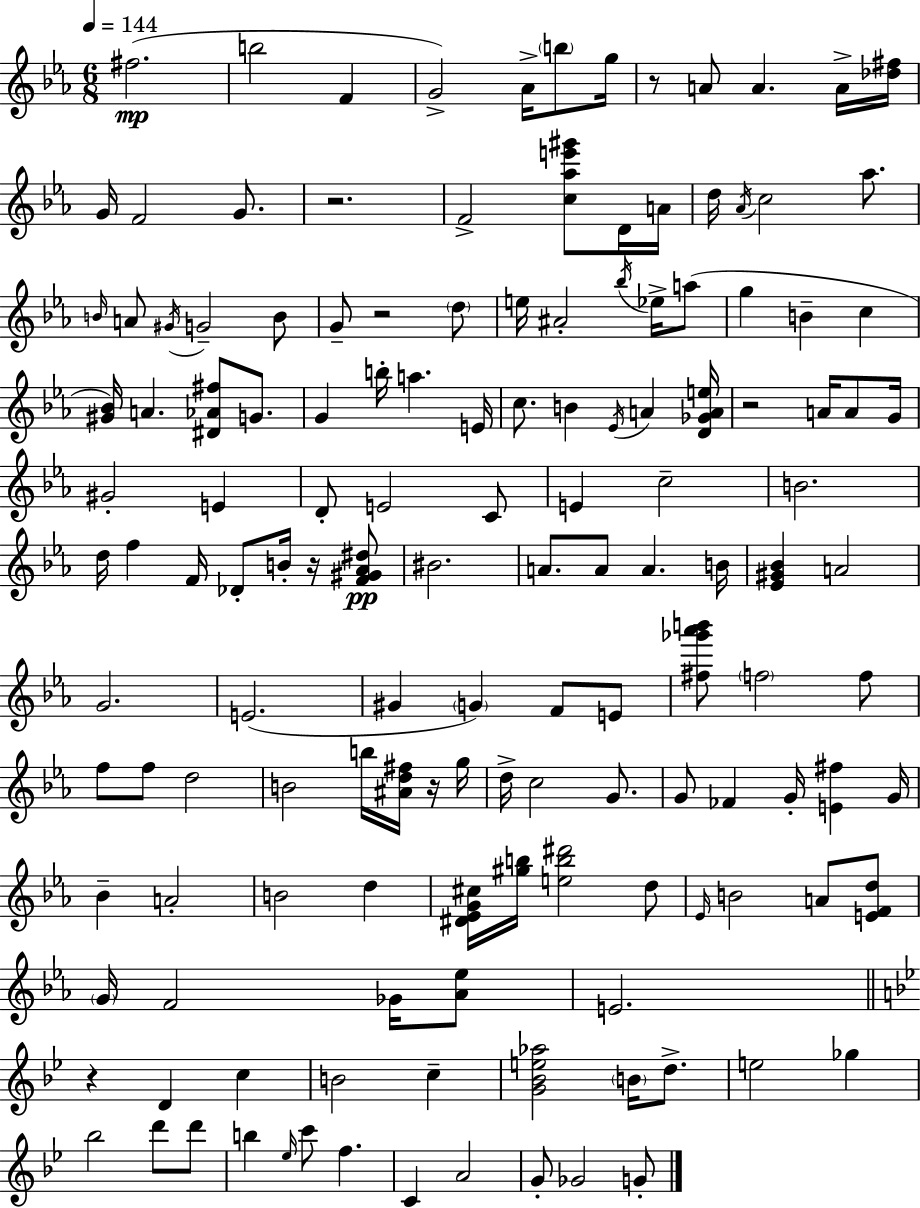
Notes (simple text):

F#5/h. B5/h F4/q G4/h Ab4/s B5/e G5/s R/e A4/e A4/q. A4/s [Db5,F#5]/s G4/s F4/h G4/e. R/h. F4/h [C5,Ab5,E6,G#6]/e D4/s A4/s D5/s {Ab4/s} C5/h Ab5/e. {B4/s} A4/e {G#4/s} G4/h B4/e G4/e R/h D5/e E5/s A#4/h {Bb5/s} Eb5/s A5/e G5/q B4/q C5/q [G#4,Bb4]/s A4/q. [D#4,Ab4,F#5]/e G4/e. G4/q B5/s A5/q. E4/s C5/e. B4/q {Eb4/s} A4/q [D4,Gb4,A4,E5]/s R/h A4/s A4/e G4/s G#4/h E4/q D4/e E4/h C4/e E4/q C5/h B4/h. D5/s F5/q F4/s Db4/e B4/s R/s [F4,G#4,Ab4,D#5]/e B#4/h. A4/e. A4/e A4/q. B4/s [Eb4,G#4,Bb4]/q A4/h G4/h. E4/h. G#4/q G4/q F4/e E4/e [F#5,Gb6,Ab6,B6]/e F5/h F5/e F5/e F5/e D5/h B4/h B5/s [A#4,D5,F#5]/s R/s G5/s D5/s C5/h G4/e. G4/e Fb4/q G4/s [E4,F#5]/q G4/s Bb4/q A4/h B4/h D5/q [D#4,Eb4,G4,C#5]/s [G#5,B5]/s [E5,B5,D#6]/h D5/e {Eb4/s} B4/h A4/e [E4,F4,D5]/e G4/s F4/h Gb4/s [Ab4,Eb5]/e E4/h. R/q D4/q C5/q B4/h C5/q [G4,Bb4,E5,Ab5]/h B4/s D5/e. E5/h Gb5/q Bb5/h D6/e D6/e B5/q {Eb5/s} C6/e F5/q. C4/q A4/h G4/e Gb4/h G4/e